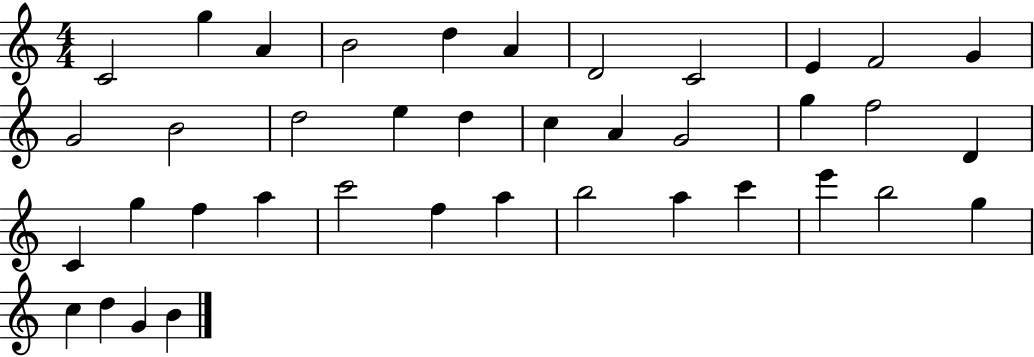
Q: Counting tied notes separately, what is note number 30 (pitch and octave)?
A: B5